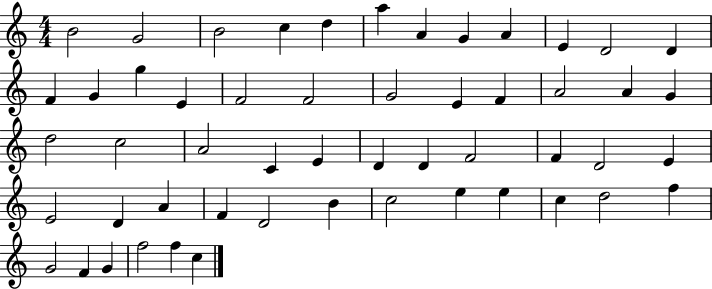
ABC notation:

X:1
T:
M:4/4
L:1/8
K:C
B4 G4 | B4 c2 d2 | a2 A2 G2 A2 | E2 D4 D2 |
F2 G2 g2 E2 | F4 F4 | G4 E2 F2 | A4 A2 G2 |
d4 c4 | A4 C2 E2 | D2 D2 F4 | F2 D4 E2 |
E4 D2 A2 | F2 D4 B2 | c4 e2 e2 | c2 d4 f2 |
G4 F2 G2 | f4 f2 c2 |]